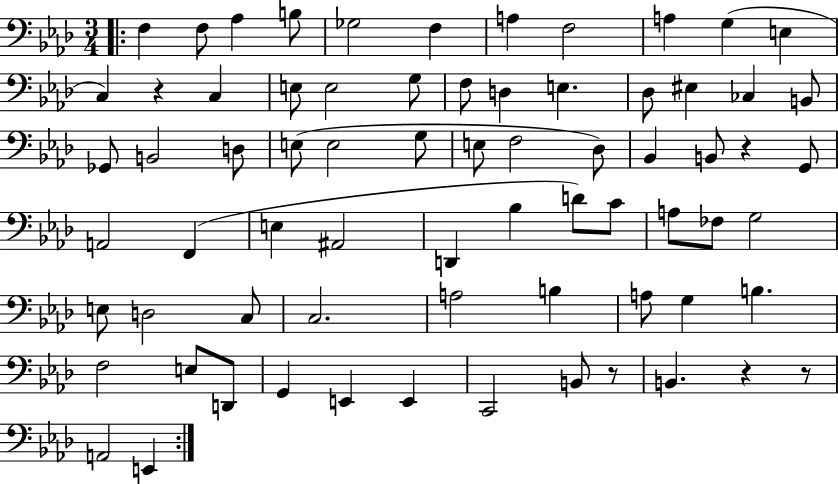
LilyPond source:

{
  \clef bass
  \numericTimeSignature
  \time 3/4
  \key aes \major
  \repeat volta 2 { \bar ".|:" f4 f8 aes4 b8 | ges2 f4 | a4 f2 | a4 g4( e4 | \break c4) r4 c4 | e8 e2 g8 | f8 d4 e4. | des8 eis4 ces4 b,8 | \break ges,8 b,2 d8 | e8( e2 g8 | e8 f2 des8) | bes,4 b,8 r4 g,8 | \break a,2 f,4( | e4 ais,2 | d,4 bes4 d'8) c'8 | a8 fes8 g2 | \break e8 d2 c8 | c2. | a2 b4 | a8 g4 b4. | \break f2 e8 d,8 | g,4 e,4 e,4 | c,2 b,8 r8 | b,4. r4 r8 | \break a,2 e,4 | }
}